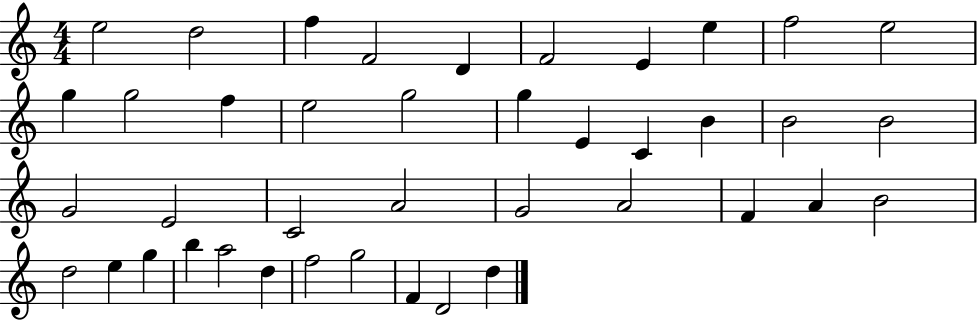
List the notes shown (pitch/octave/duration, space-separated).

E5/h D5/h F5/q F4/h D4/q F4/h E4/q E5/q F5/h E5/h G5/q G5/h F5/q E5/h G5/h G5/q E4/q C4/q B4/q B4/h B4/h G4/h E4/h C4/h A4/h G4/h A4/h F4/q A4/q B4/h D5/h E5/q G5/q B5/q A5/h D5/q F5/h G5/h F4/q D4/h D5/q